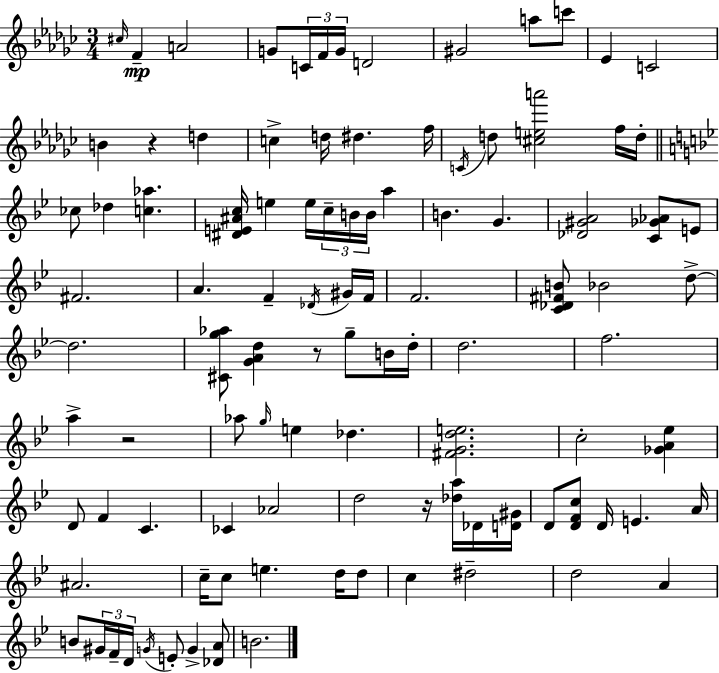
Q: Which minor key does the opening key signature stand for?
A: Eb minor